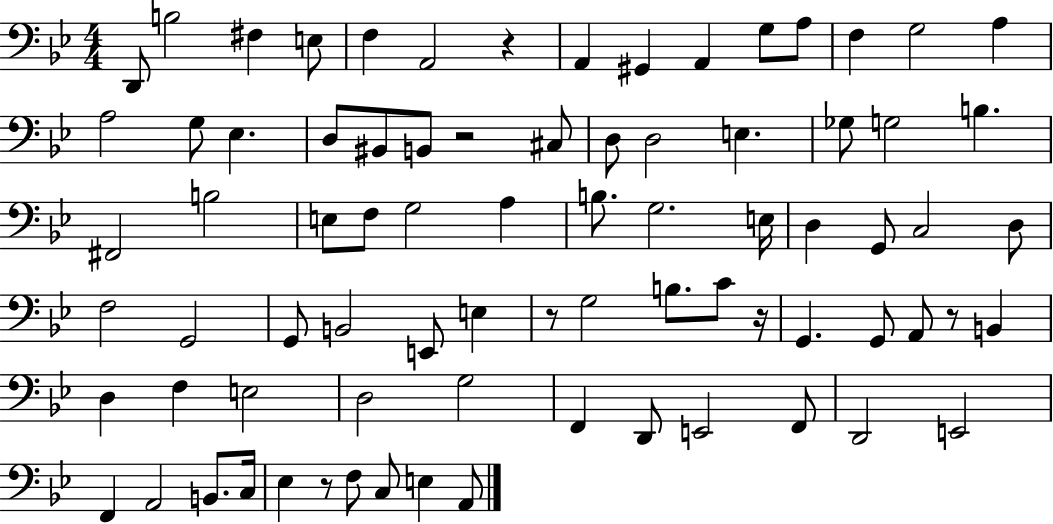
D2/e B3/h F#3/q E3/e F3/q A2/h R/q A2/q G#2/q A2/q G3/e A3/e F3/q G3/h A3/q A3/h G3/e Eb3/q. D3/e B#2/e B2/e R/h C#3/e D3/e D3/h E3/q. Gb3/e G3/h B3/q. F#2/h B3/h E3/e F3/e G3/h A3/q B3/e. G3/h. E3/s D3/q G2/e C3/h D3/e F3/h G2/h G2/e B2/h E2/e E3/q R/e G3/h B3/e. C4/e R/s G2/q. G2/e A2/e R/e B2/q D3/q F3/q E3/h D3/h G3/h F2/q D2/e E2/h F2/e D2/h E2/h F2/q A2/h B2/e. C3/s Eb3/q R/e F3/e C3/e E3/q A2/e